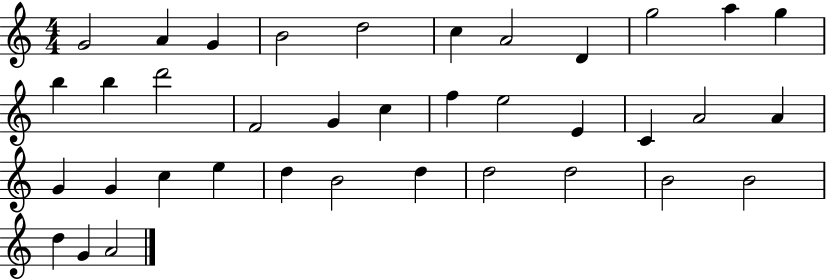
{
  \clef treble
  \numericTimeSignature
  \time 4/4
  \key c \major
  g'2 a'4 g'4 | b'2 d''2 | c''4 a'2 d'4 | g''2 a''4 g''4 | \break b''4 b''4 d'''2 | f'2 g'4 c''4 | f''4 e''2 e'4 | c'4 a'2 a'4 | \break g'4 g'4 c''4 e''4 | d''4 b'2 d''4 | d''2 d''2 | b'2 b'2 | \break d''4 g'4 a'2 | \bar "|."
}